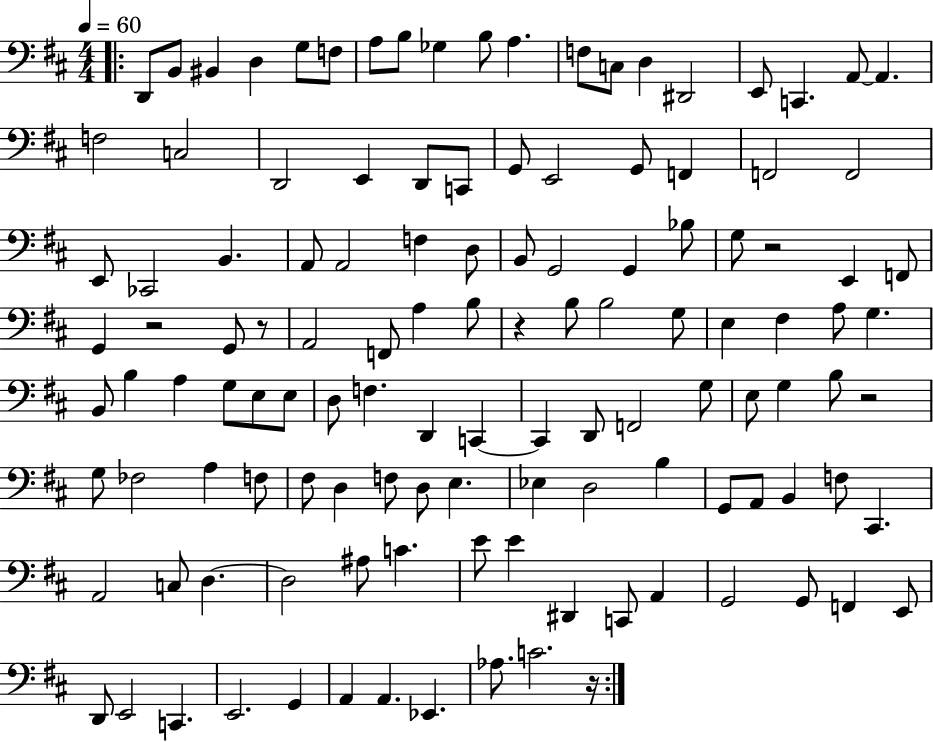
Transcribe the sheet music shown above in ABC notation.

X:1
T:
M:4/4
L:1/8
Q:1/4=60
K:D clef=bass
|: D,, B,, ^B,,2 D,2 G, =F, | A, B, _G,2 B, A,3 | =F, =C, D,2 ^D,,4 | E,, =C,,3 A,,- A,,3 |
=F,4 =C,4 | D,,4 E,,2 D,, =C,, | G,, E,,4 G,, =F,,2 | =F,,4 =F,,4 |
E,, _C,,4 B,,3 | A,, A,,4 =F,2 D, | B,, G,,4 G,,2 _B, | G, z4 E,,2 =F,, |
G,,2 z4 G,, z | A,,4 =F,, A,2 B, | z2 B, B,4 G, | E,2 F,2 A, G,3 |
B,, B,2 A,2 G, E, E, | D, =F,3 D,,2 =C,,2- | =C,,2 D,, =F,,4 G, | E, G,2 B, z4 |
G, _F,4 A,2 =F, | F, D,2 =F, D, E,3 | _E,2 D,4 B,2 | G,, A,, B,,2 =F, C,,3 |
A,,4 =C, D,3- | D,4 ^A, =C3 | E E2 ^D,,2 =C,, A,,2 | G,,4 G,, =F,,2 E,, |
D,, E,,4 =C,,3 | E,,6 G,,2 | A,,2 A,,3 _E,,3 | _A,3/2 =C6 z/2 :|